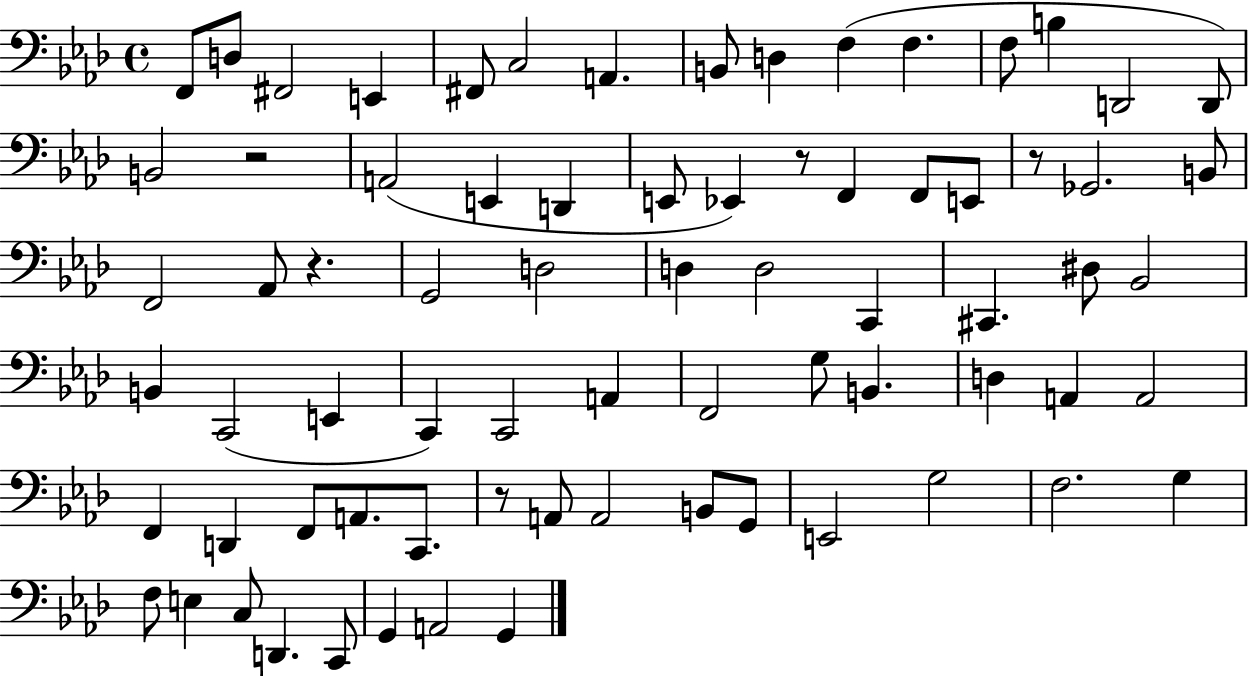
{
  \clef bass
  \time 4/4
  \defaultTimeSignature
  \key aes \major
  f,8 d8 fis,2 e,4 | fis,8 c2 a,4. | b,8 d4 f4( f4. | f8 b4 d,2 d,8) | \break b,2 r2 | a,2( e,4 d,4 | e,8 ees,4) r8 f,4 f,8 e,8 | r8 ges,2. b,8 | \break f,2 aes,8 r4. | g,2 d2 | d4 d2 c,4 | cis,4. dis8 bes,2 | \break b,4 c,2( e,4 | c,4) c,2 a,4 | f,2 g8 b,4. | d4 a,4 a,2 | \break f,4 d,4 f,8 a,8. c,8. | r8 a,8 a,2 b,8 g,8 | e,2 g2 | f2. g4 | \break f8 e4 c8 d,4. c,8 | g,4 a,2 g,4 | \bar "|."
}